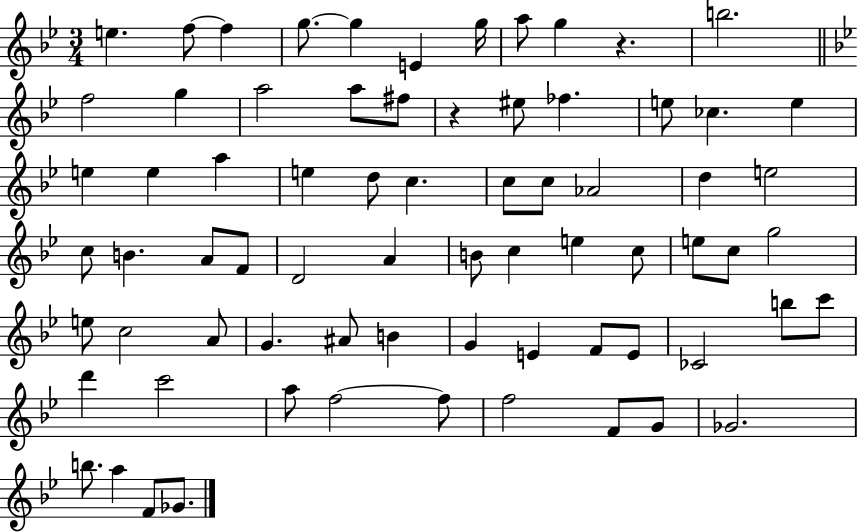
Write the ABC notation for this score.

X:1
T:
M:3/4
L:1/8
K:Bb
=e3 f- f2 | g3/2- g2 =E2 g/2 | a g2 z3 | =b6 ||
K:Bb
f4 g2 | a4 a ^f | z2 ^e _f3 | =e _c3 =e2 |
=e2 =e2 a2 | =e2 d c3 | c c _A4 | d2 =e4 |
c =B3 A F | D4 A2 | =B c2 =e2 c | =e c g4 |
=e c4 A | G3 ^A =B2 | G2 =E2 F =E | _C4 =b =c' |
d'2 c'4 | a f4- f | f4 F G | _G6 |
=b3/2 a2 F _G3/2 |]